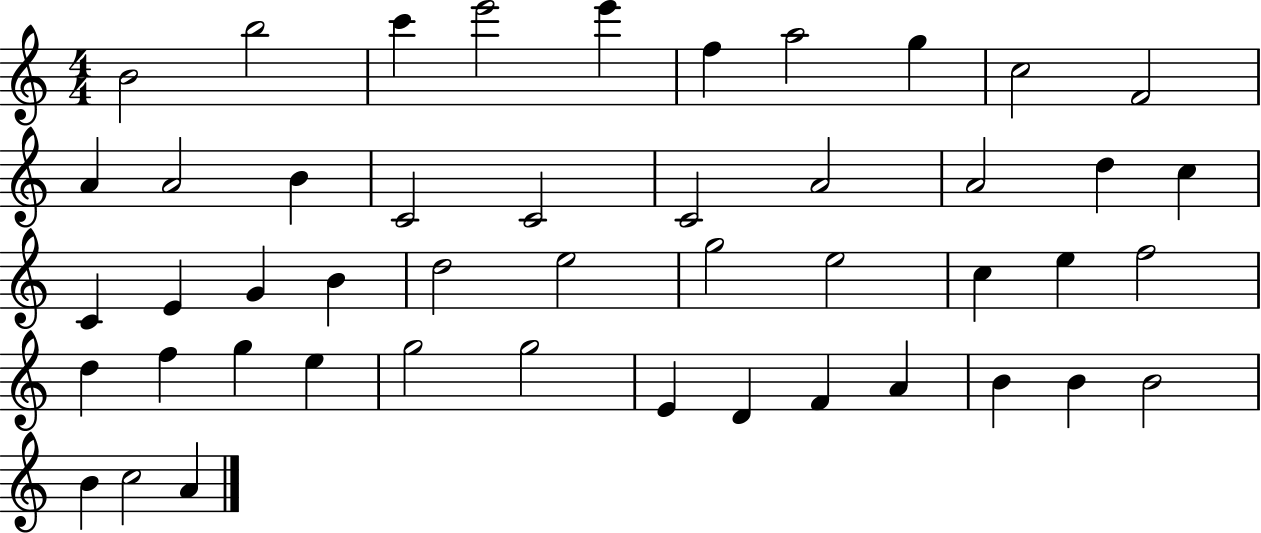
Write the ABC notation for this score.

X:1
T:
M:4/4
L:1/8
K:C
B4 b4 | c'2 e'4 e'2 | f2 a4 g2 | c4 F4 |
A2 A4 B2 | C4 C4 | C4 A4 | A4 d2 c2 |
C2 E2 G2 B2 | d4 e4 | g4 e4 | c2 e2 f4 |
d2 f2 g2 e2 | g4 g4 | E2 D2 F2 A2 | B2 B2 B4 |
B2 c4 A2 |]